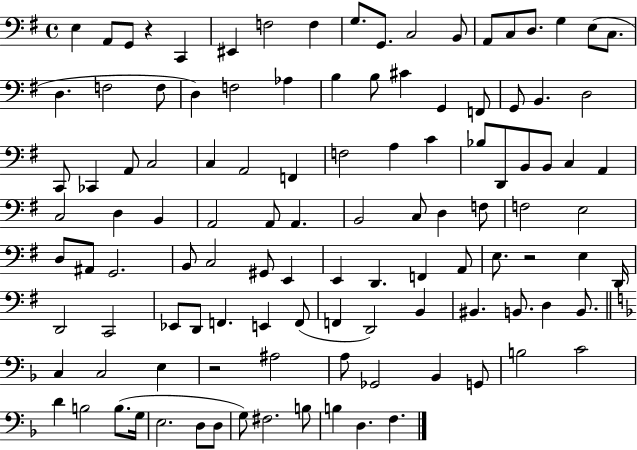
E3/q A2/e G2/e R/q C2/q E#2/q F3/h F3/q G3/e. G2/e. C3/h B2/e A2/e C3/e D3/e. G3/q E3/e C3/e. D3/q. F3/h F3/e D3/q F3/h Ab3/q B3/q B3/e C#4/q G2/q F2/e G2/e B2/q. D3/h C2/e Cb2/q A2/e C3/h C3/q A2/h F2/q F3/h A3/q C4/q Bb3/e D2/e B2/e B2/e C3/q A2/q C3/h D3/q B2/q A2/h A2/e A2/q. B2/h C3/e D3/q F3/e F3/h E3/h D3/e A#2/e G2/h. B2/e C3/h G#2/e E2/q E2/q D2/q. F2/q A2/e E3/e. R/h E3/q D2/s D2/h C2/h Eb2/e D2/e F2/q. E2/q F2/e F2/q D2/h B2/q B#2/q. B2/e. D3/q B2/e. C3/q C3/h E3/q R/h A#3/h A3/e Gb2/h Bb2/q G2/e B3/h C4/h D4/q B3/h B3/e. G3/s E3/h. D3/e D3/e G3/e F#3/h. B3/e B3/q D3/q. F3/q.